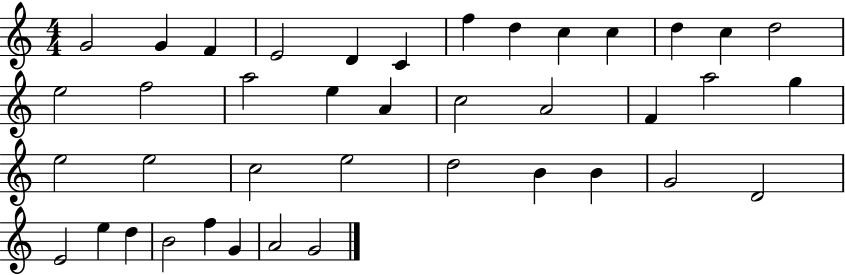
{
  \clef treble
  \numericTimeSignature
  \time 4/4
  \key c \major
  g'2 g'4 f'4 | e'2 d'4 c'4 | f''4 d''4 c''4 c''4 | d''4 c''4 d''2 | \break e''2 f''2 | a''2 e''4 a'4 | c''2 a'2 | f'4 a''2 g''4 | \break e''2 e''2 | c''2 e''2 | d''2 b'4 b'4 | g'2 d'2 | \break e'2 e''4 d''4 | b'2 f''4 g'4 | a'2 g'2 | \bar "|."
}